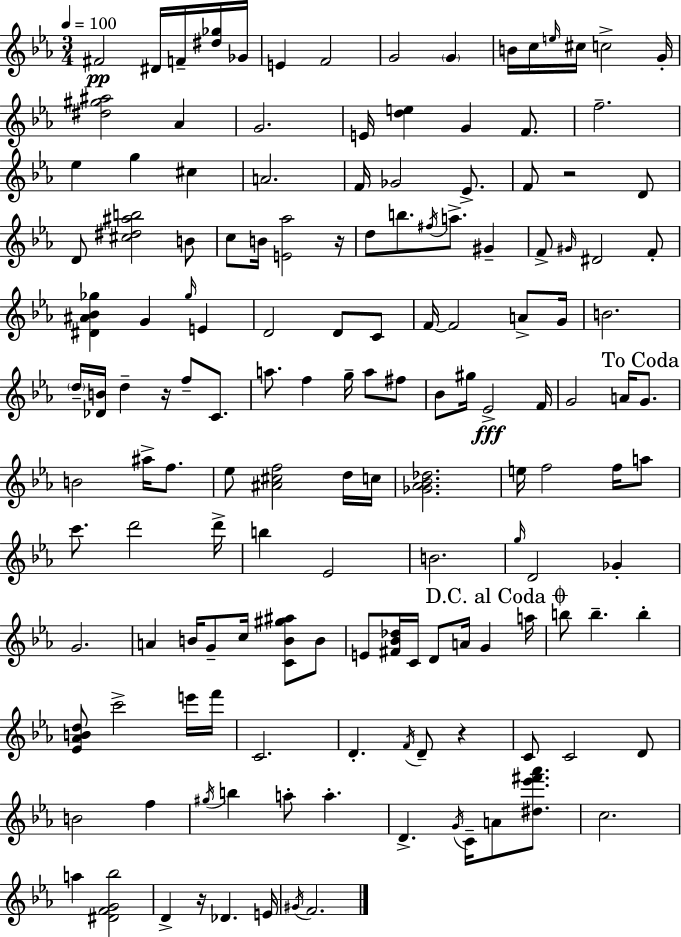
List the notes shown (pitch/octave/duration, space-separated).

F#4/h D#4/s F4/s [D#5,Gb5]/s Gb4/s E4/q F4/h G4/h G4/q B4/s C5/s {E5/s} C#5/s C5/h G4/s [D#5,G#5,A#5]/h Ab4/q G4/h. E4/s [D5,E5]/q G4/q F4/e. F5/h. Eb5/q G5/q C#5/q A4/h. F4/s Gb4/h Eb4/e. F4/e R/h D4/e D4/e [C#5,D#5,A#5,B5]/h B4/e C5/e B4/s [E4,Ab5]/h R/s D5/e B5/e. {F#5/s} A5/e. G#4/q F4/e {G#4/s} D#4/h F4/e [D#4,A#4,Bb4,Gb5]/q G4/q {Gb5/s} E4/q D4/h D4/e C4/e F4/s F4/h A4/e G4/s B4/h. D5/s [Db4,B4]/s D5/q R/s F5/e C4/e. A5/e. F5/q G5/s A5/e F#5/e Bb4/e G#5/s Eb4/h F4/s G4/h A4/s G4/e. B4/h A#5/s F5/e. Eb5/e [A#4,C#5,F5]/h D5/s C5/s [Gb4,Ab4,Bb4,Db5]/h. E5/s F5/h F5/s A5/e C6/e. D6/h D6/s B5/q Eb4/h B4/h. {G5/s} D4/h Gb4/q G4/h. A4/q B4/s G4/e C5/s [C4,B4,G#5,A#5]/e B4/e E4/e [F#4,Bb4,Db5]/s C4/s D4/e A4/s G4/q A5/s B5/e B5/q. B5/q [Eb4,Ab4,B4,D5]/e C6/h E6/s F6/s C4/h. D4/q. {F4/s} D4/e R/q C4/e C4/h D4/e B4/h F5/q {G#5/s} B5/q A5/e A5/q. D4/q. {G4/s} C4/s A4/e [D#5,Eb6,F#6,Ab6]/e. C5/h. A5/q [D#4,F4,G4,Bb5]/h D4/q R/s Db4/q. E4/s {G#4/s} F4/h.